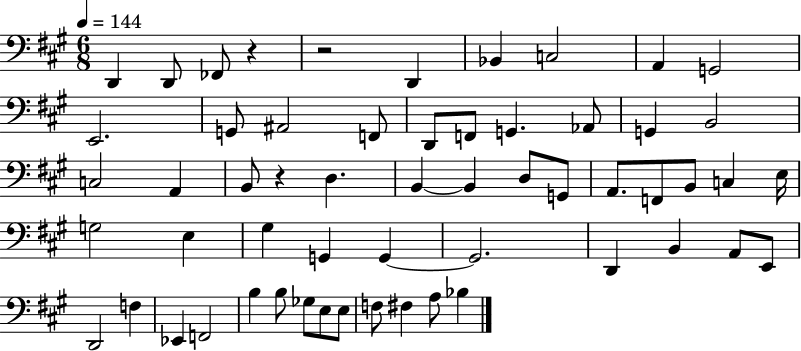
D2/q D2/e Fb2/e R/q R/h D2/q Bb2/q C3/h A2/q G2/h E2/h. G2/e A#2/h F2/e D2/e F2/e G2/q. Ab2/e G2/q B2/h C3/h A2/q B2/e R/q D3/q. B2/q B2/q D3/e G2/e A2/e. F2/e B2/e C3/q E3/s G3/h E3/q G#3/q G2/q G2/q G2/h. D2/q B2/q A2/e E2/e D2/h F3/q Eb2/q F2/h B3/q B3/e Gb3/e E3/e E3/e F3/e F#3/q A3/e Bb3/q